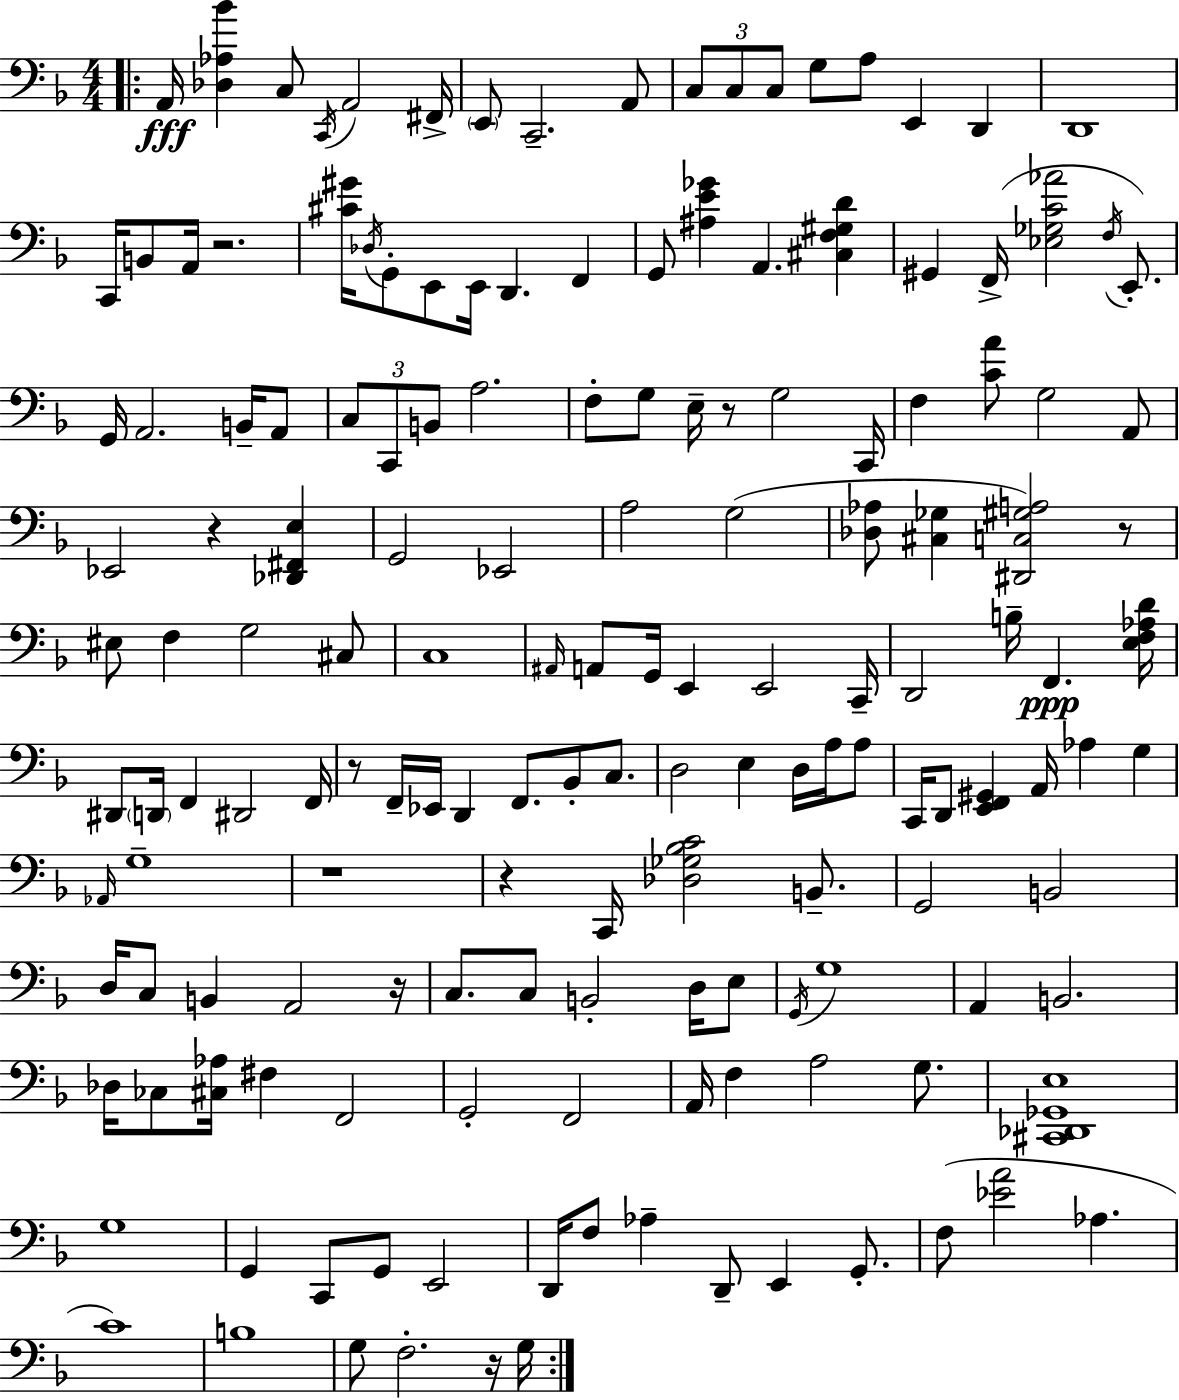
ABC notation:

X:1
T:
M:4/4
L:1/8
K:Dm clef=bass
|: !fff!A,,/2 [_D,_A,B]2 C, {/C,,/2} =A,,4 !accent!^F,,/2 | E,, !tenuto!C,,6 A,, | (3C, C, C, G, A, E,,2 D,,2 | D,,8 |
C,,/2 =B,, A,,/2 z6 | [^C^G]/2 {/_D,/2} .=G,, E,, E,,/2 =D,,3 F,,2 | G,, [^A,E_G]2 =A,,3 [^C,F,^G,D]2 | ^G,,2 (!accent!F,,/2 [_E,_G,C_A]4 {/F,/2} .=E,,3/2) |
G,,/2 A,,6 !tenuto!=B,,/2 A,, | (3C, C,, =B,, A,6 | .F, G, !tenuto!E,/2 z G,4 C,,/2 | F,2 [CA] G,4 A,, |
_E,,4 z2 [_D,,^F,,=E,]2 | G,,4 _E,,4 | A,4 (G,4 | [_D,_A,] [^C,_G,]2 [^D,,=C,^G,=A,]4) z |
^E, F,2 G,4 ^C, | C,8 | {^A,,/2} =A,, G,,/2 E,,2 E,,4 !tenuto!C,,/2 | D,,4 !tenuto!=B,/2 !ppp!F,,3 [E,F,_A,D]/2 |
^D,, =D,,/2 F,,2 ^D,,4 F,,/2 | z !tenuto!F,,/2 _E,,/2 D,,2 F,,3/2 .B,, C,3/2 | D,4 E,2 D,/2 A,/2 A, | C,,/2 D,, [E,,F,,^G,,]2 A,,/2 _A,2 =G,2 |
{_A,,/2} !tenuto!G,8 | z8 | z2 C,,/2 [_D,_G,B,C]4 !tenuto!=B,,3/2 | G,,4 =B,,4 |
D,/2 C, =B,,2 A,,4 z/2 | C,3/2 C, .=B,,4 D,/2 E, | {/G,,/2} G,8 | A,,2 =B,,6 |
_D,/2 _C, [^C,_A,]/2 ^F,2 =F,,4 | .G,,4 F,,4 | A,,/2 F,2 A,4 G,3/2 | [^C,,_D,,_G,,E,]8 |
G,8 | G,,2 C,, G,, E,,4 | D,,/2 F, !tenuto!_A,2 !tenuto!D,, E,,2 .G,,3/2 | (F, [_EA]4 _A,3 |
C8) | =B,8 | G, .F,6 z/2 G,/2 :|